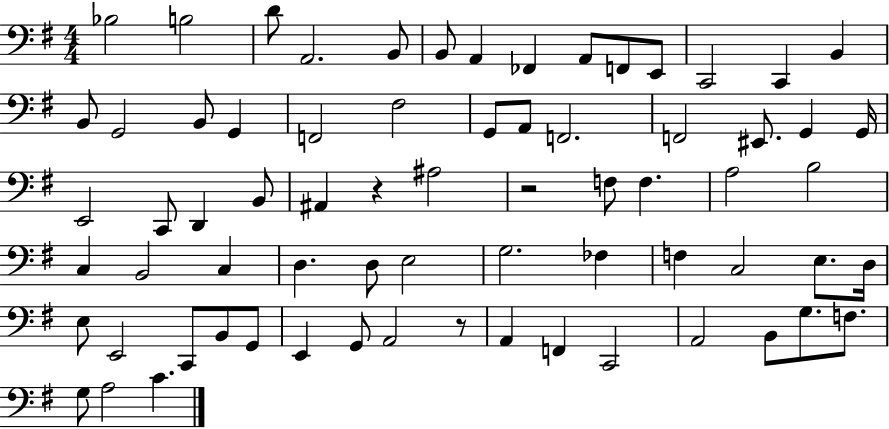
{
  \clef bass
  \numericTimeSignature
  \time 4/4
  \key g \major
  bes2 b2 | d'8 a,2. b,8 | b,8 a,4 fes,4 a,8 f,8 e,8 | c,2 c,4 b,4 | \break b,8 g,2 b,8 g,4 | f,2 fis2 | g,8 a,8 f,2. | f,2 eis,8. g,4 g,16 | \break e,2 c,8 d,4 b,8 | ais,4 r4 ais2 | r2 f8 f4. | a2 b2 | \break c4 b,2 c4 | d4. d8 e2 | g2. fes4 | f4 c2 e8. d16 | \break e8 e,2 c,8 b,8 g,8 | e,4 g,8 a,2 r8 | a,4 f,4 c,2 | a,2 b,8 g8. f8. | \break g8 a2 c'4. | \bar "|."
}